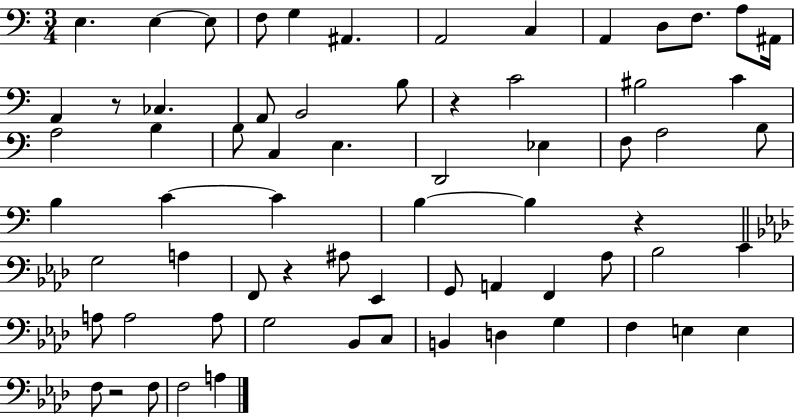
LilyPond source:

{
  \clef bass
  \numericTimeSignature
  \time 3/4
  \key c \major
  e4. e4~ e8 | f8 g4 ais,4. | a,2 c4 | a,4 d8 f8. a8 ais,16 | \break a,4 r8 ces4. | a,8 b,2 b8 | r4 c'2 | bis2 c'4 | \break a2 b4 | b8 c4 e4. | d,2 ees4 | f8 a2 b8 | \break b4 c'4~ c'4 | b4~ b4 r4 | \bar "||" \break \key f \minor g2 a4 | f,8 r4 ais8 ees,4 | g,8 a,4 f,4 aes8 | bes2 c'4 | \break a8 a2 a8 | g2 bes,8 c8 | b,4 d4 g4 | f4 e4 e4 | \break f8 r2 f8 | f2 a4 | \bar "|."
}